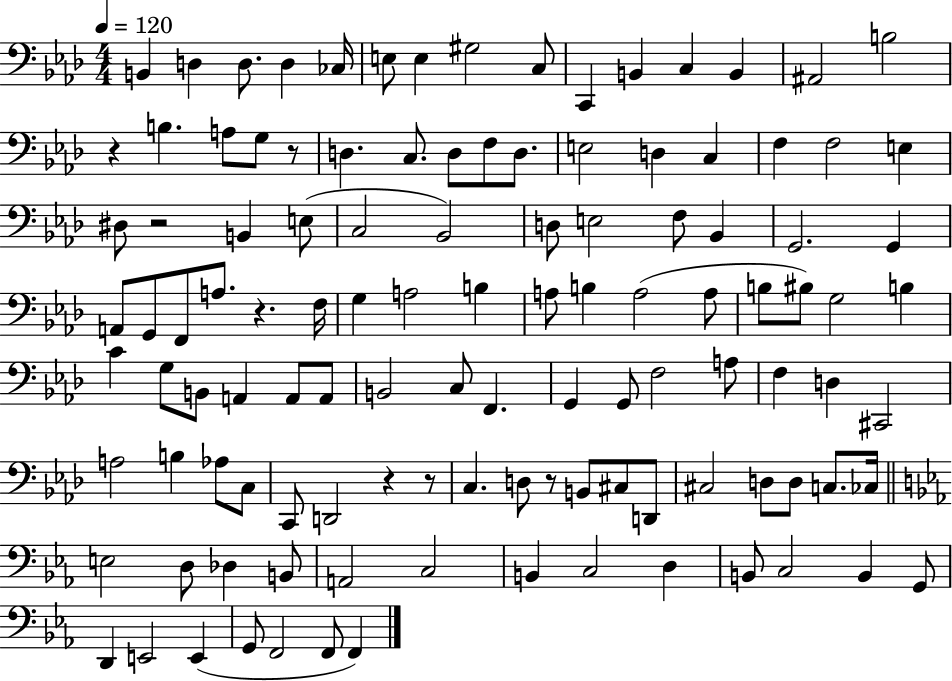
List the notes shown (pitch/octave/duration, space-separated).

B2/q D3/q D3/e. D3/q Cb3/s E3/e E3/q G#3/h C3/e C2/q B2/q C3/q B2/q A#2/h B3/h R/q B3/q. A3/e G3/e R/e D3/q. C3/e. D3/e F3/e D3/e. E3/h D3/q C3/q F3/q F3/h E3/q D#3/e R/h B2/q E3/e C3/h Bb2/h D3/e E3/h F3/e Bb2/q G2/h. G2/q A2/e G2/e F2/e A3/e. R/q. F3/s G3/q A3/h B3/q A3/e B3/q A3/h A3/e B3/e B#3/e G3/h B3/q C4/q G3/e B2/e A2/q A2/e A2/e B2/h C3/e F2/q. G2/q G2/e F3/h A3/e F3/q D3/q C#2/h A3/h B3/q Ab3/e C3/e C2/e D2/h R/q R/e C3/q. D3/e R/e B2/e C#3/e D2/e C#3/h D3/e D3/e C3/e. Cb3/s E3/h D3/e Db3/q B2/e A2/h C3/h B2/q C3/h D3/q B2/e C3/h B2/q G2/e D2/q E2/h E2/q G2/e F2/h F2/e F2/q